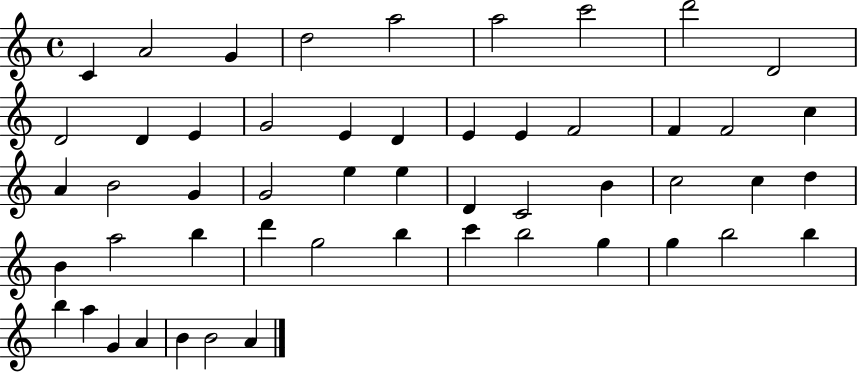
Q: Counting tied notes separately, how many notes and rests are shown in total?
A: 52